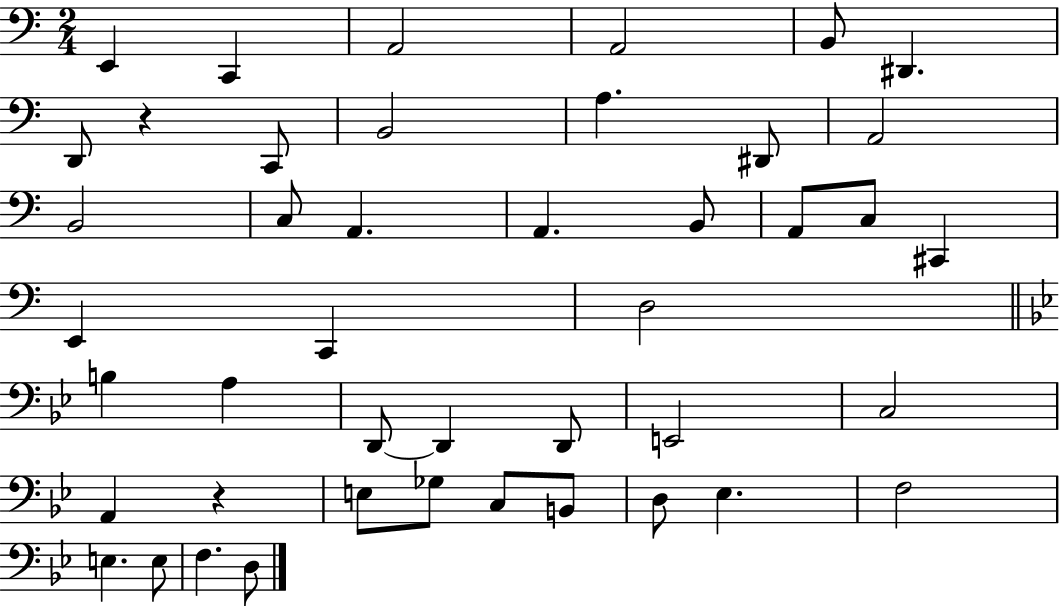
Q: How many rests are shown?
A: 2